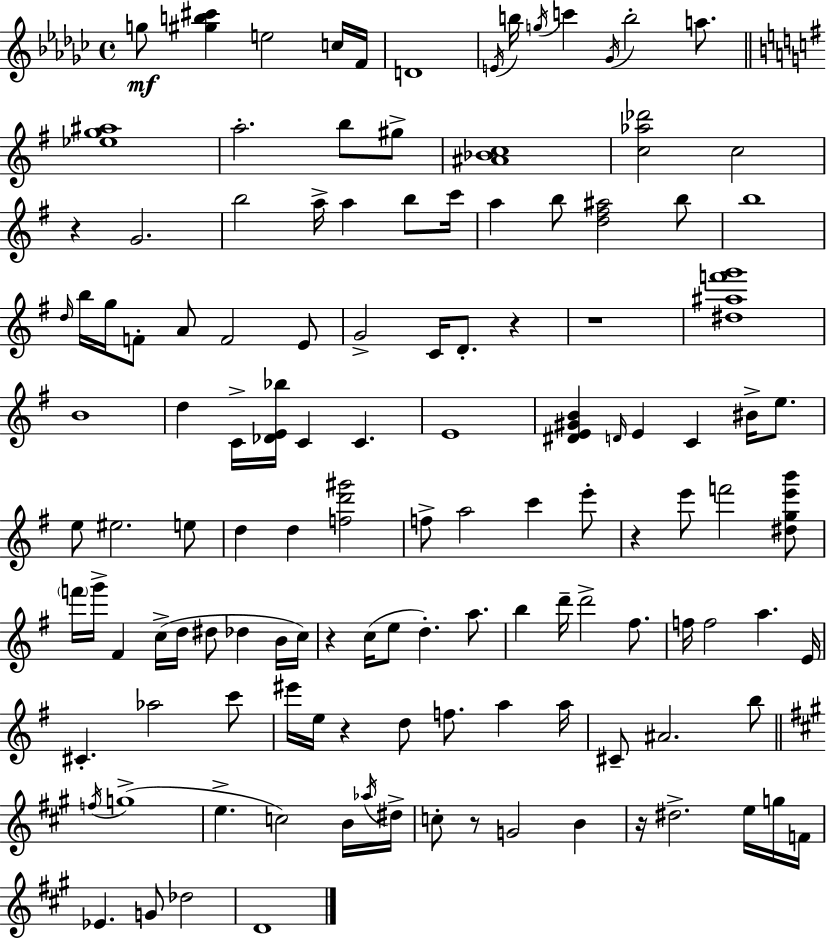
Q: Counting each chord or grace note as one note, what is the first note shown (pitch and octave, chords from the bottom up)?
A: G5